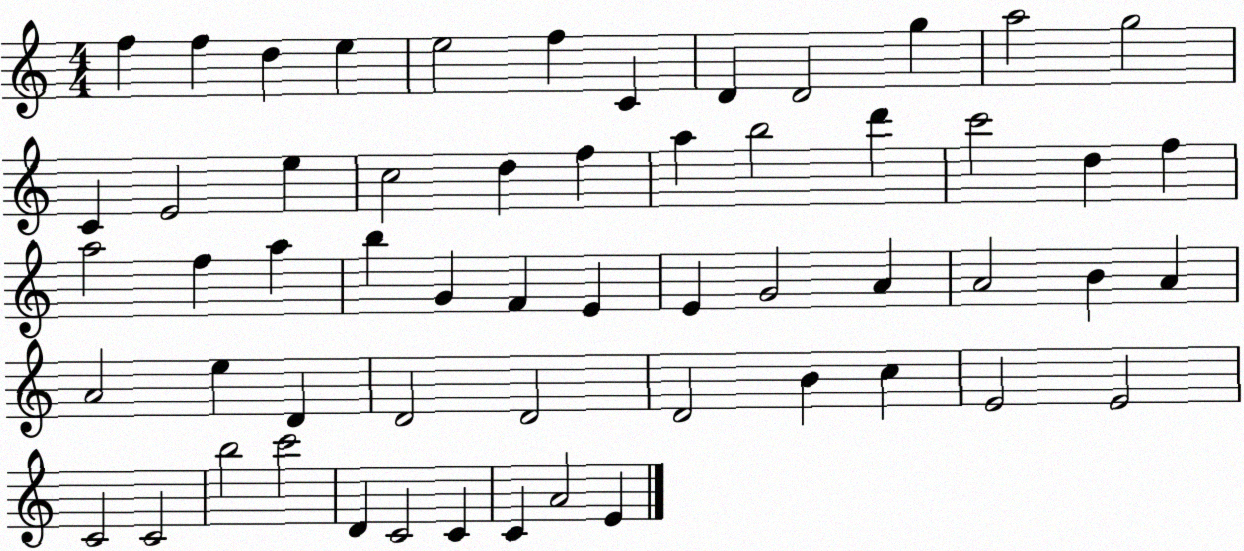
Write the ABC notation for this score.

X:1
T:
M:4/4
L:1/8
K:C
f2 f2 d2 e2 | e4 f2 C2 | D2 D4 g2 | a4 g4 |
C2 E4 e2 | c4 d2 f2 | a2 b4 d'2 | c'4 d2 f2 |
a4 f2 a2 | b2 G2 F2 E2 | E2 G4 A2 | A4 B2 A2 |
A4 e2 D2 | D4 D4 | D4 B2 c2 | E4 E4 |
C4 C4 | b4 c'4 | D2 C4 C2 | C2 A4 E2 |]